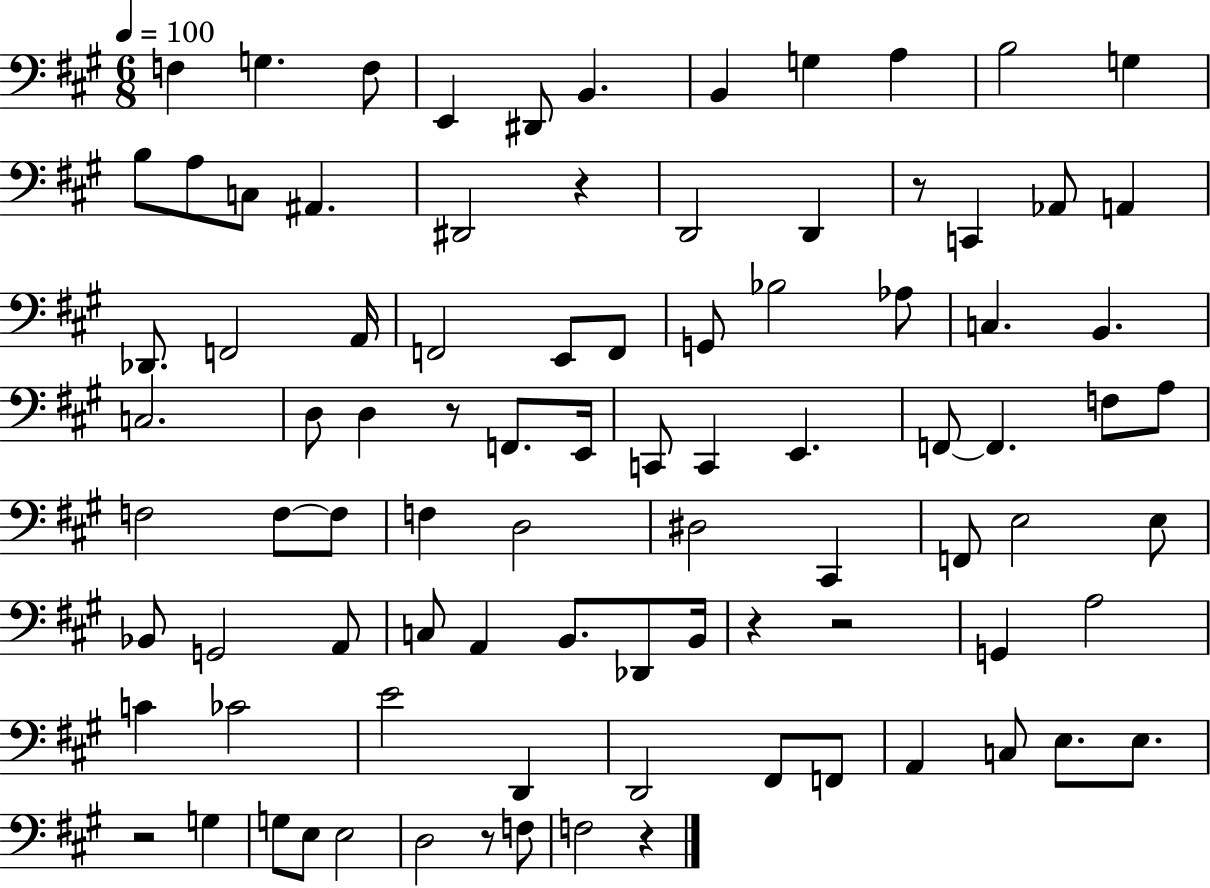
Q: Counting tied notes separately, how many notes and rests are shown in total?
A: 90